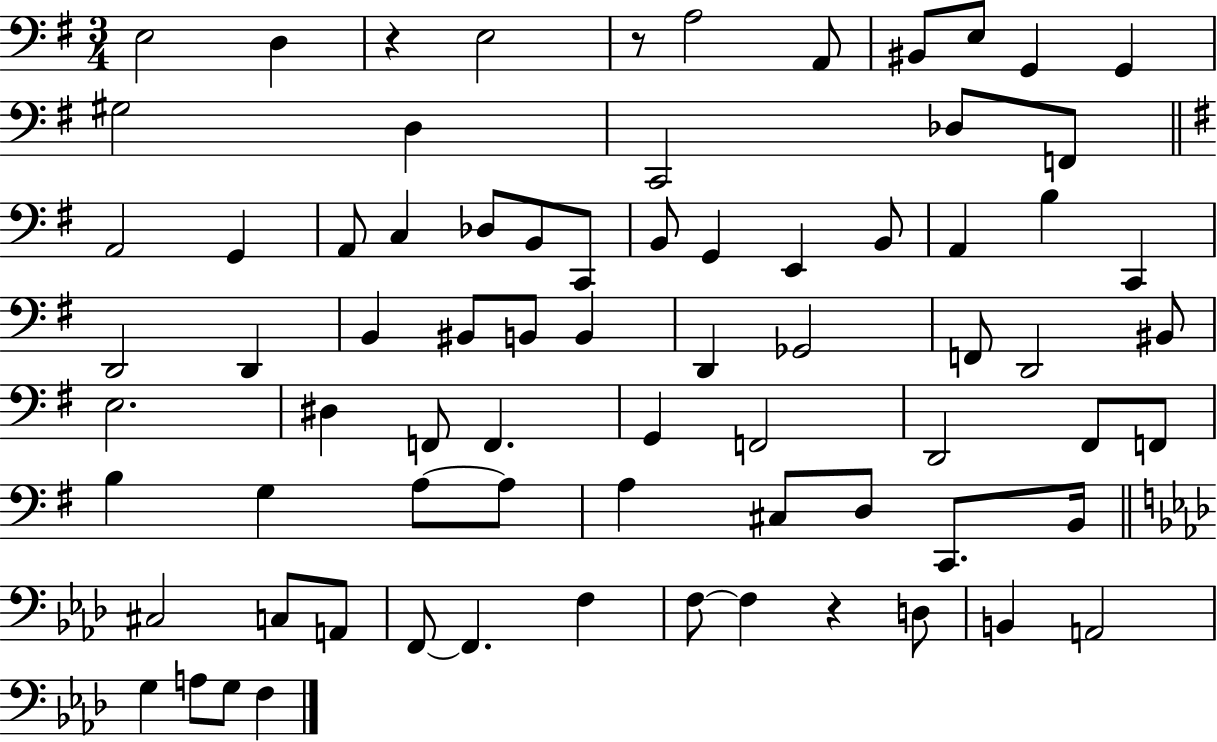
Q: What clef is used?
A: bass